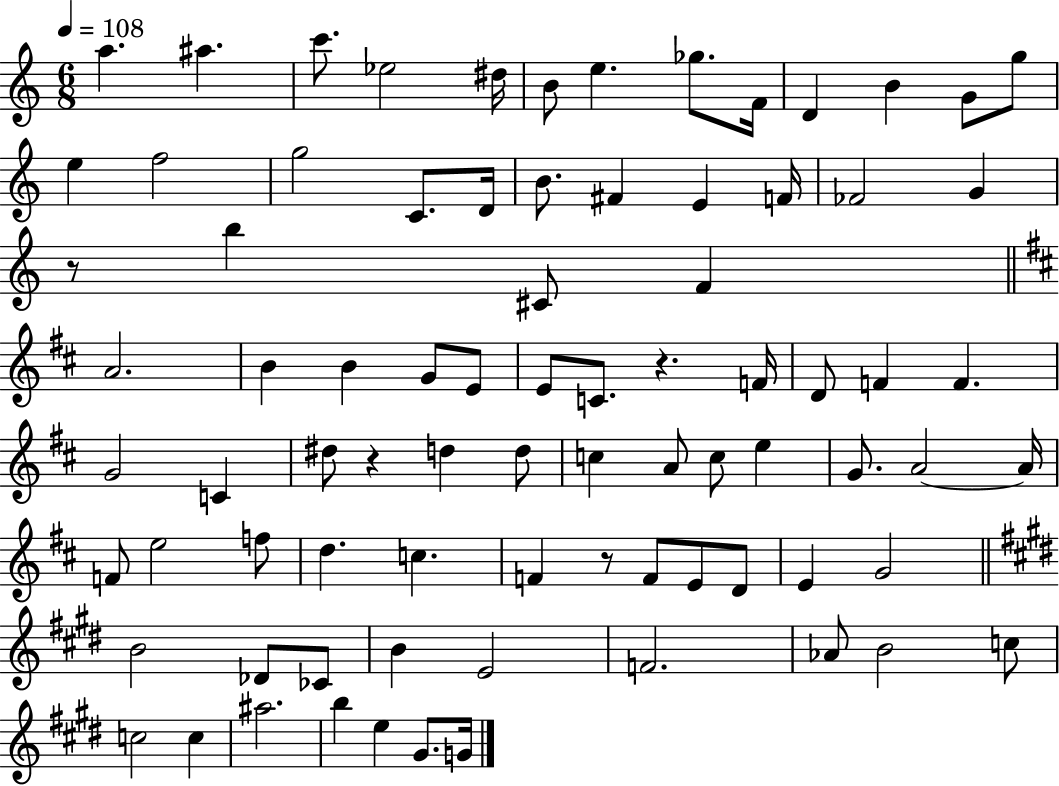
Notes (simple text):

A5/q. A#5/q. C6/e. Eb5/h D#5/s B4/e E5/q. Gb5/e. F4/s D4/q B4/q G4/e G5/e E5/q F5/h G5/h C4/e. D4/s B4/e. F#4/q E4/q F4/s Fb4/h G4/q R/e B5/q C#4/e F4/q A4/h. B4/q B4/q G4/e E4/e E4/e C4/e. R/q. F4/s D4/e F4/q F4/q. G4/h C4/q D#5/e R/q D5/q D5/e C5/q A4/e C5/e E5/q G4/e. A4/h A4/s F4/e E5/h F5/e D5/q. C5/q. F4/q R/e F4/e E4/e D4/e E4/q G4/h B4/h Db4/e Cb4/e B4/q E4/h F4/h. Ab4/e B4/h C5/e C5/h C5/q A#5/h. B5/q E5/q G#4/e. G4/s